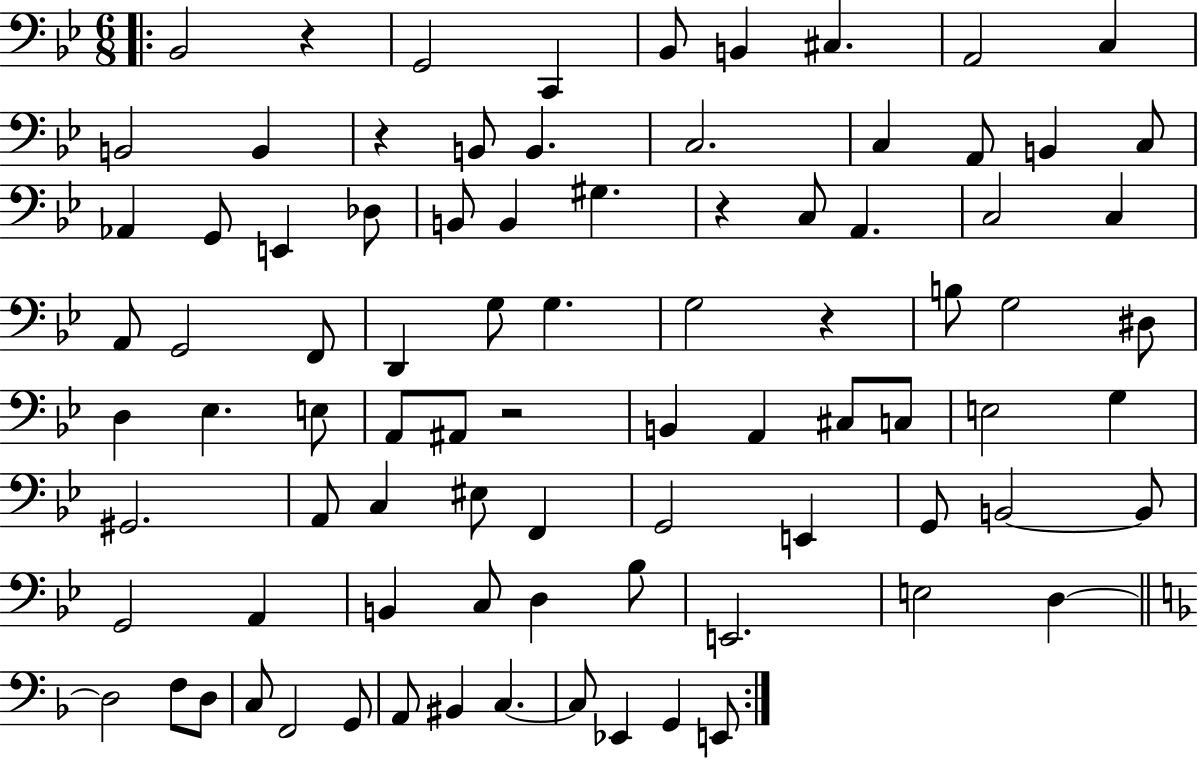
X:1
T:
M:6/8
L:1/8
K:Bb clef=bass
|: B,,4 z2 | G,,4 C,,2 | B,, =B,,2 ^C,3 | A,,4 C,2 |
=B,,4 =B,,2 | z2 =B,, =B,,3 | C,6 | C,2 A,, =B,,2 C, |
_A,,2 G,, =E,,2 _D, | =B,, =B,,2 ^G,3 | z2 C, A,,3 | C,4 C,2 |
A,, G,,4 F,, | D,,2 G, G,3 | G,4 z2 | =B, G,4 ^D, |
D,2 E,3 =E, | A,, ^A,, z4 | =B,,2 A,,2 ^C, =C, | =E,4 G,2 |
^G,,6 | A,, C,2 ^E, F,,2 | G,,4 =E,,2 | G,, =B,,4- =B,, |
G,,4 A,,2 | =B,,2 C, D,2 _B, | =E,,6 | =E,4 D,2- ||
K:F clef=bass
D,4 F, D, | C, F,,4 G,, | A,, ^B,,2 C,3- | C, _E,,2 G,,2 =E,, :|